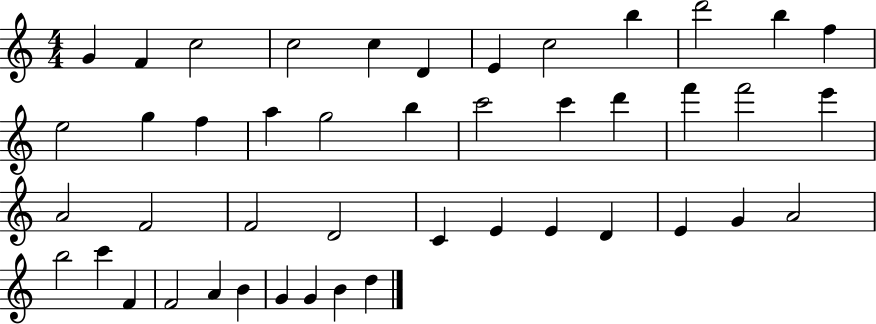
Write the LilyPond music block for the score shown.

{
  \clef treble
  \numericTimeSignature
  \time 4/4
  \key c \major
  g'4 f'4 c''2 | c''2 c''4 d'4 | e'4 c''2 b''4 | d'''2 b''4 f''4 | \break e''2 g''4 f''4 | a''4 g''2 b''4 | c'''2 c'''4 d'''4 | f'''4 f'''2 e'''4 | \break a'2 f'2 | f'2 d'2 | c'4 e'4 e'4 d'4 | e'4 g'4 a'2 | \break b''2 c'''4 f'4 | f'2 a'4 b'4 | g'4 g'4 b'4 d''4 | \bar "|."
}